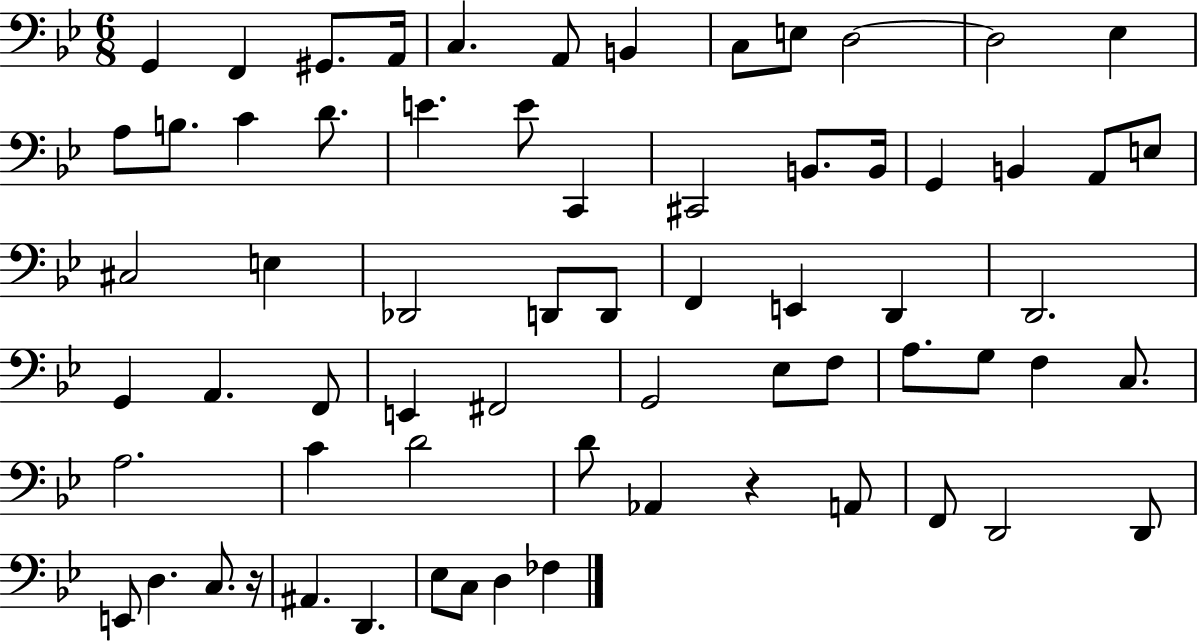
G2/q F2/q G#2/e. A2/s C3/q. A2/e B2/q C3/e E3/e D3/h D3/h Eb3/q A3/e B3/e. C4/q D4/e. E4/q. E4/e C2/q C#2/h B2/e. B2/s G2/q B2/q A2/e E3/e C#3/h E3/q Db2/h D2/e D2/e F2/q E2/q D2/q D2/h. G2/q A2/q. F2/e E2/q F#2/h G2/h Eb3/e F3/e A3/e. G3/e F3/q C3/e. A3/h. C4/q D4/h D4/e Ab2/q R/q A2/e F2/e D2/h D2/e E2/e D3/q. C3/e. R/s A#2/q. D2/q. Eb3/e C3/e D3/q Fb3/q